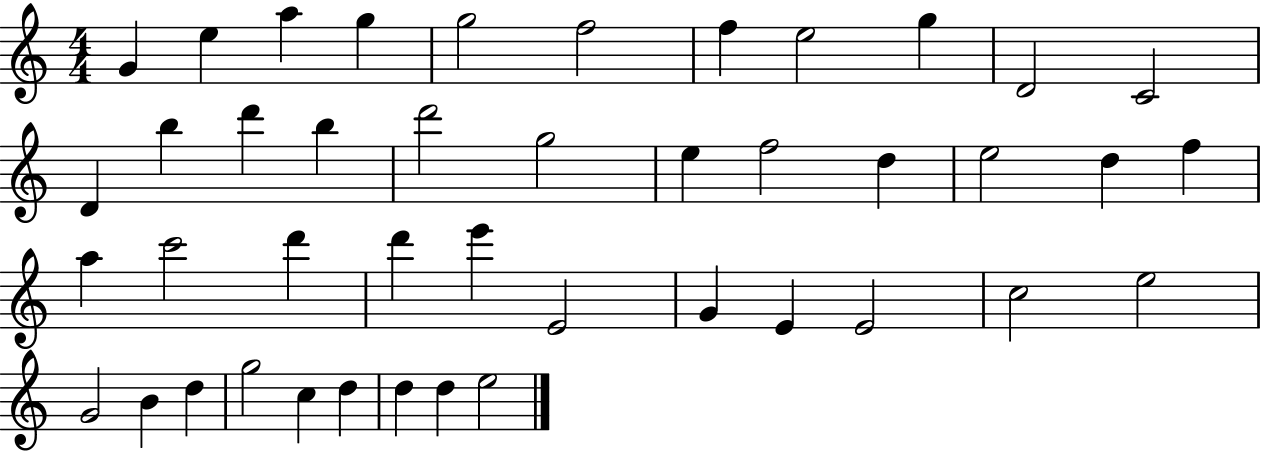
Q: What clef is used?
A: treble